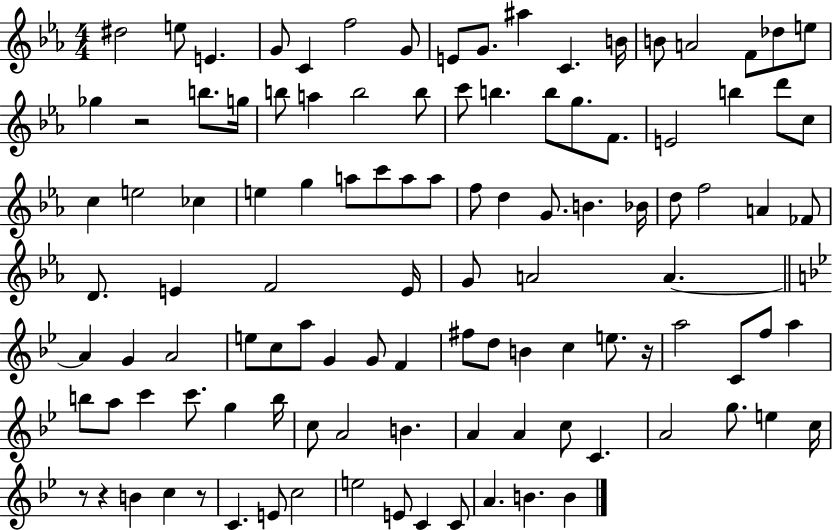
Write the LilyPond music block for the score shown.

{
  \clef treble
  \numericTimeSignature
  \time 4/4
  \key ees \major
  dis''2 e''8 e'4. | g'8 c'4 f''2 g'8 | e'8 g'8. ais''4 c'4. b'16 | b'8 a'2 f'8 des''8 e''8 | \break ges''4 r2 b''8. g''16 | b''8 a''4 b''2 b''8 | c'''8 b''4. b''8 g''8. f'8. | e'2 b''4 d'''8 c''8 | \break c''4 e''2 ces''4 | e''4 g''4 a''8 c'''8 a''8 a''8 | f''8 d''4 g'8. b'4. bes'16 | d''8 f''2 a'4 fes'8 | \break d'8. e'4 f'2 e'16 | g'8 a'2 a'4.~ | \bar "||" \break \key bes \major a'4 g'4 a'2 | e''8 c''8 a''8 g'4 g'8 f'4 | fis''8 d''8 b'4 c''4 e''8. r16 | a''2 c'8 f''8 a''4 | \break b''8 a''8 c'''4 c'''8. g''4 b''16 | c''8 a'2 b'4. | a'4 a'4 c''8 c'4. | a'2 g''8. e''4 c''16 | \break r8 r4 b'4 c''4 r8 | c'4. e'8 c''2 | e''2 e'8 c'4 c'8 | a'4. b'4. b'4 | \break \bar "|."
}